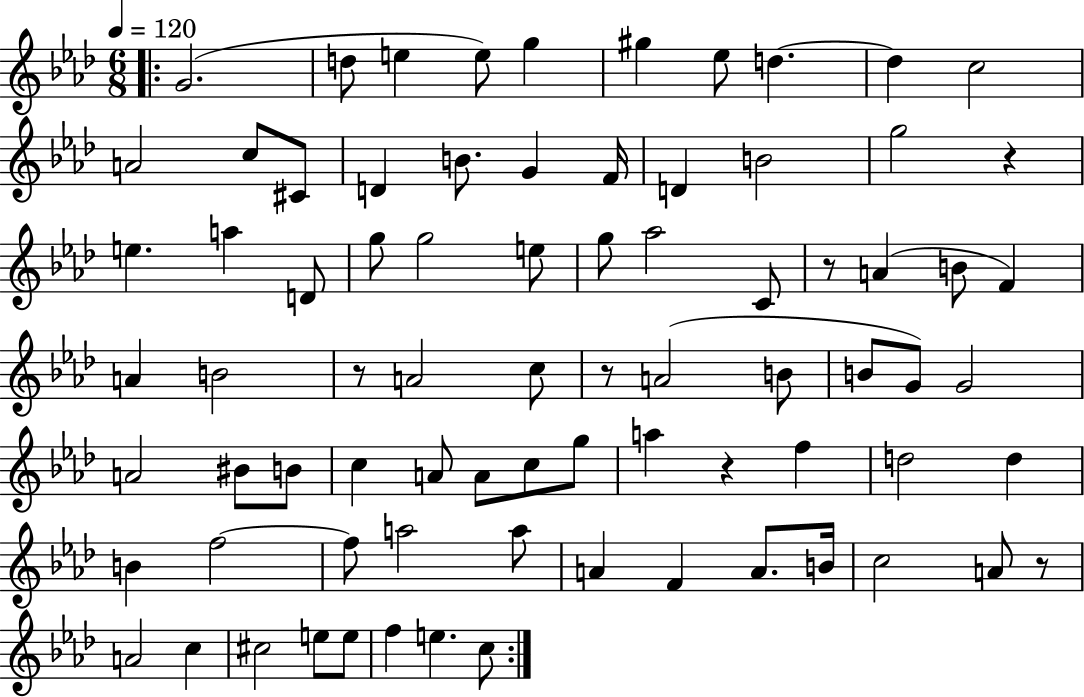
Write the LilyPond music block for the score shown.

{
  \clef treble
  \numericTimeSignature
  \time 6/8
  \key aes \major
  \tempo 4 = 120
  \repeat volta 2 { \bar ".|:" g'2.( | d''8 e''4 e''8) g''4 | gis''4 ees''8 d''4.~ | d''4 c''2 | \break a'2 c''8 cis'8 | d'4 b'8. g'4 f'16 | d'4 b'2 | g''2 r4 | \break e''4. a''4 d'8 | g''8 g''2 e''8 | g''8 aes''2 c'8 | r8 a'4( b'8 f'4) | \break a'4 b'2 | r8 a'2 c''8 | r8 a'2( b'8 | b'8 g'8) g'2 | \break a'2 bis'8 b'8 | c''4 a'8 a'8 c''8 g''8 | a''4 r4 f''4 | d''2 d''4 | \break b'4 f''2~ | f''8 a''2 a''8 | a'4 f'4 a'8. b'16 | c''2 a'8 r8 | \break a'2 c''4 | cis''2 e''8 e''8 | f''4 e''4. c''8 | }
}